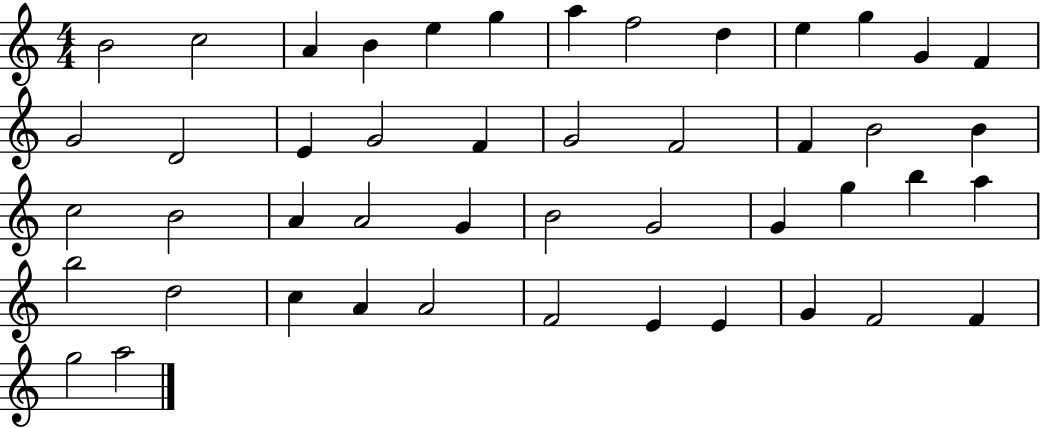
{
  \clef treble
  \numericTimeSignature
  \time 4/4
  \key c \major
  b'2 c''2 | a'4 b'4 e''4 g''4 | a''4 f''2 d''4 | e''4 g''4 g'4 f'4 | \break g'2 d'2 | e'4 g'2 f'4 | g'2 f'2 | f'4 b'2 b'4 | \break c''2 b'2 | a'4 a'2 g'4 | b'2 g'2 | g'4 g''4 b''4 a''4 | \break b''2 d''2 | c''4 a'4 a'2 | f'2 e'4 e'4 | g'4 f'2 f'4 | \break g''2 a''2 | \bar "|."
}